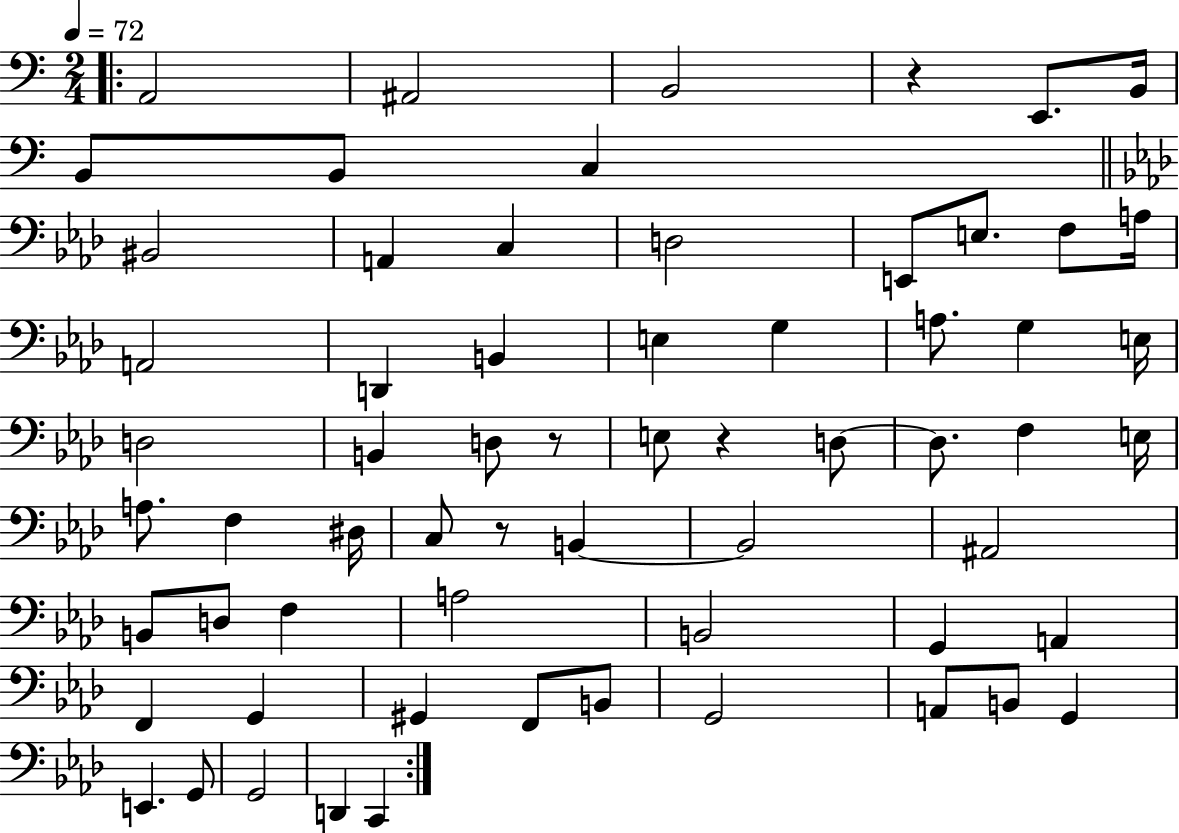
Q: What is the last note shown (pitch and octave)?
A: C2